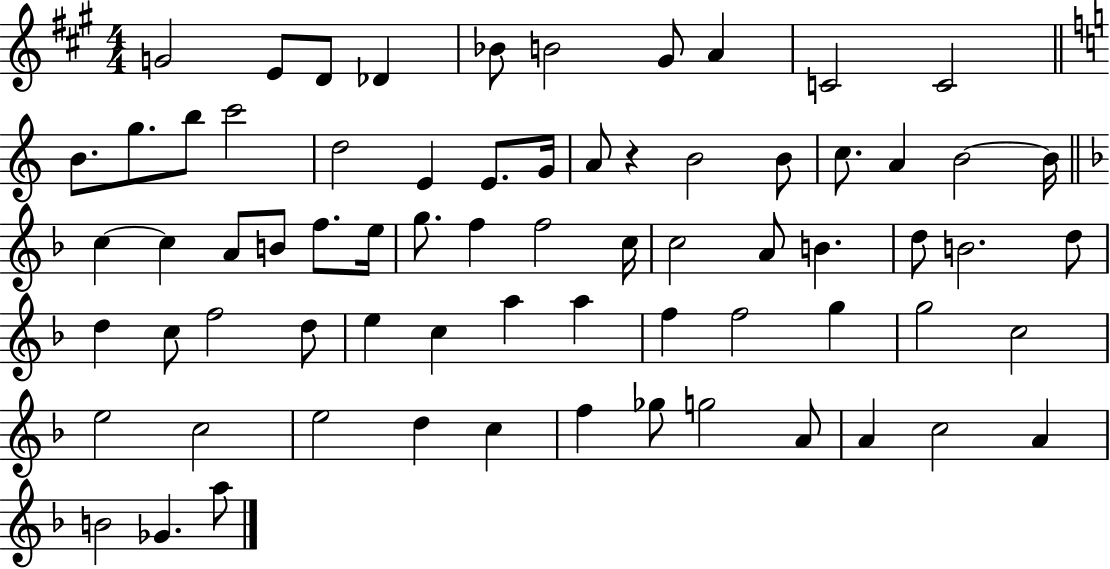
G4/h E4/e D4/e Db4/q Bb4/e B4/h G#4/e A4/q C4/h C4/h B4/e. G5/e. B5/e C6/h D5/h E4/q E4/e. G4/s A4/e R/q B4/h B4/e C5/e. A4/q B4/h B4/s C5/q C5/q A4/e B4/e F5/e. E5/s G5/e. F5/q F5/h C5/s C5/h A4/e B4/q. D5/e B4/h. D5/e D5/q C5/e F5/h D5/e E5/q C5/q A5/q A5/q F5/q F5/h G5/q G5/h C5/h E5/h C5/h E5/h D5/q C5/q F5/q Gb5/e G5/h A4/e A4/q C5/h A4/q B4/h Gb4/q. A5/e